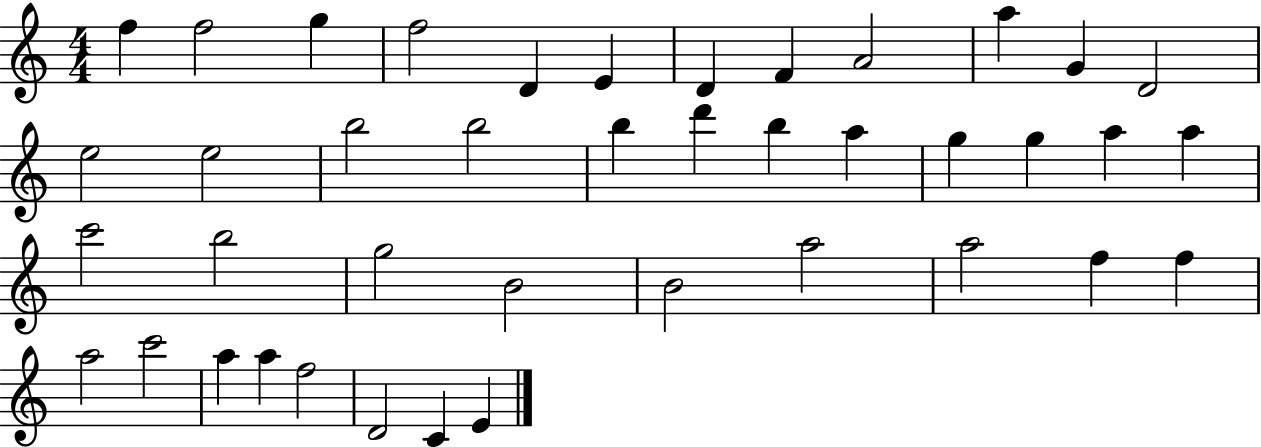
{
  \clef treble
  \numericTimeSignature
  \time 4/4
  \key c \major
  f''4 f''2 g''4 | f''2 d'4 e'4 | d'4 f'4 a'2 | a''4 g'4 d'2 | \break e''2 e''2 | b''2 b''2 | b''4 d'''4 b''4 a''4 | g''4 g''4 a''4 a''4 | \break c'''2 b''2 | g''2 b'2 | b'2 a''2 | a''2 f''4 f''4 | \break a''2 c'''2 | a''4 a''4 f''2 | d'2 c'4 e'4 | \bar "|."
}